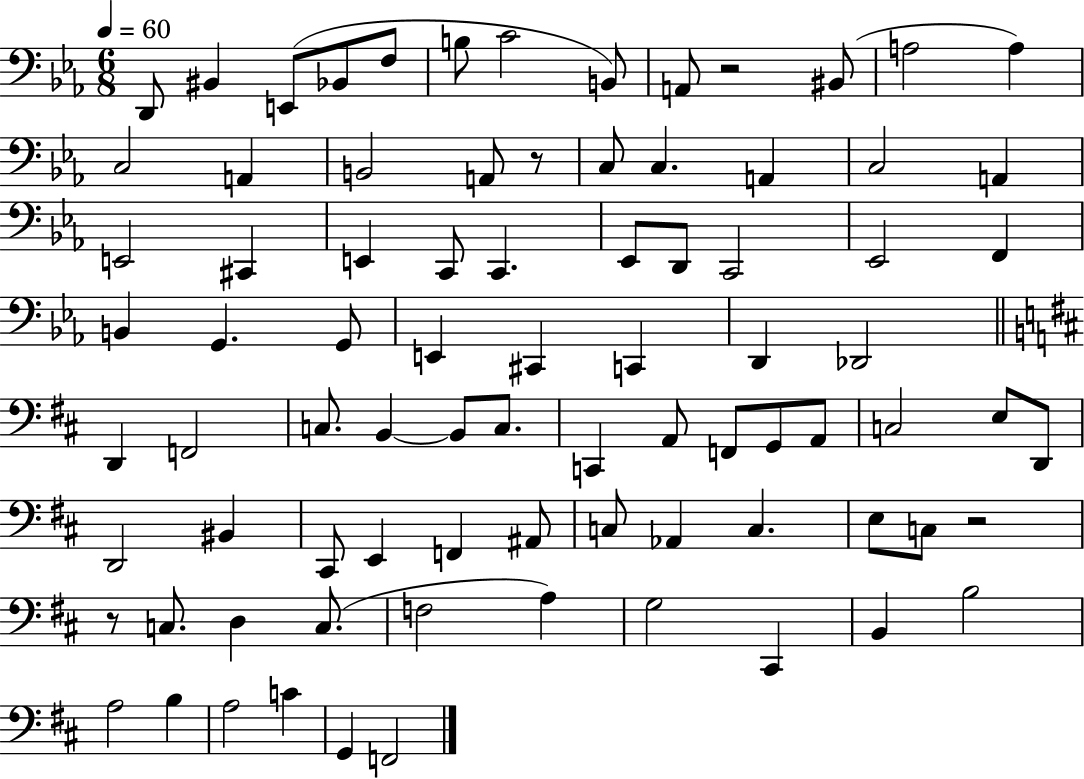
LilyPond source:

{
  \clef bass
  \numericTimeSignature
  \time 6/8
  \key ees \major
  \tempo 4 = 60
  d,8 bis,4 e,8( bes,8 f8 | b8 c'2 b,8) | a,8 r2 bis,8( | a2 a4) | \break c2 a,4 | b,2 a,8 r8 | c8 c4. a,4 | c2 a,4 | \break e,2 cis,4 | e,4 c,8 c,4. | ees,8 d,8 c,2 | ees,2 f,4 | \break b,4 g,4. g,8 | e,4 cis,4 c,4 | d,4 des,2 | \bar "||" \break \key b \minor d,4 f,2 | c8. b,4~ b,8 c8. | c,4 a,8 f,8 g,8 a,8 | c2 e8 d,8 | \break d,2 bis,4 | cis,8 e,4 f,4 ais,8 | c8 aes,4 c4. | e8 c8 r2 | \break r8 c8. d4 c8.( | f2 a4) | g2 cis,4 | b,4 b2 | \break a2 b4 | a2 c'4 | g,4 f,2 | \bar "|."
}